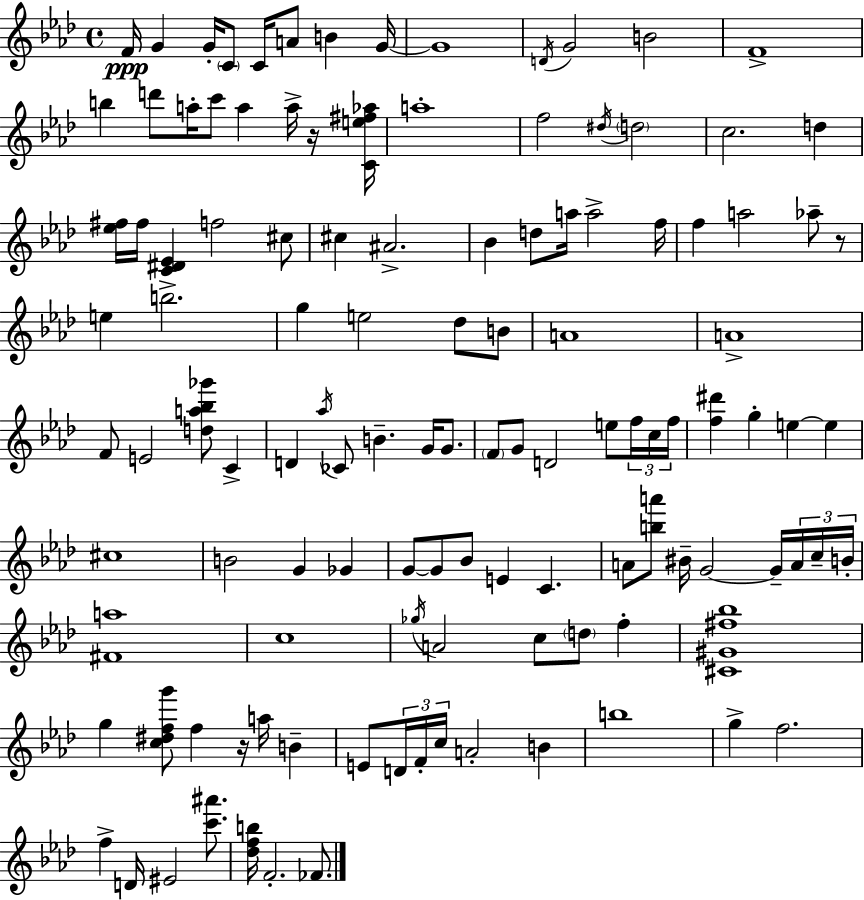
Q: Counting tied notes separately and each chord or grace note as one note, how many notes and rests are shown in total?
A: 119